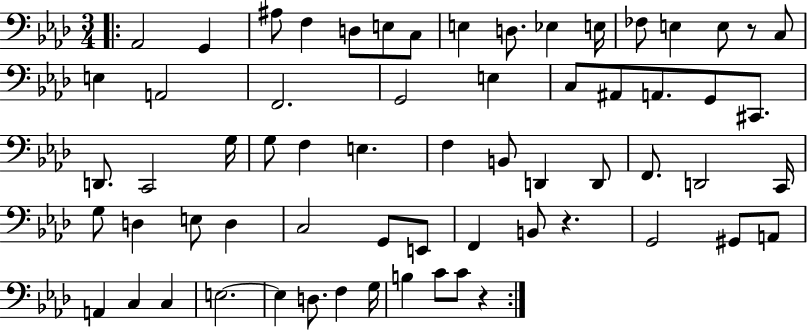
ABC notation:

X:1
T:
M:3/4
L:1/8
K:Ab clef=bass
|: A,,4 G,,2 | ^A, F,2 =D, =E, C, | =E,2 =D,3/2 _E,2 =E,/2 | _F, =E,2 =E, z C, |
=E,2 =A,,4 | F,,6 | G,,4 =E,2 | C, ^A,, =A,,3/2 G,, ^C,,3/2 |
=D,,3/2 C,,4 G,/2 | G, F,2 =E,3 | F,2 =B,, =D,,2 =D,, | F,,3/2 =D,,4 C,,/2 |
G, =D,2 =E, =D,2 | C,4 G,, =E,, | F,,2 =B,, z3 | G,,4 ^G,, =A,, |
=A,,2 C,2 C,2 | =E,6- | =E,2 =D,3/2 F,2 G,/2 | =B,2 C C z2 :|